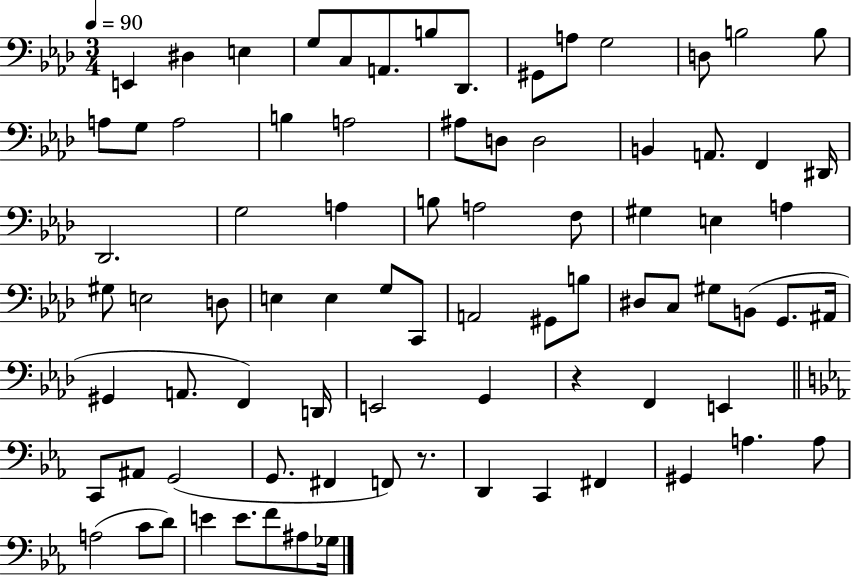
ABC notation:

X:1
T:
M:3/4
L:1/8
Q:1/4=90
K:Ab clef=bass
=E,,2 ^D,2 =E,2 | G, C, =A,,3/2 =B, D,,3/2 | ^G,, =A, =G,4 | =D, =B,4 =B, |
=A, G, =A,4 | =B,2 =A,4 | ^A, =D, =D,4 | =B,,2 =A,,3/2 F,,2 ^D,,/2 |
D,,6 | G,4 =A,2 | =B, =A,4 F, | ^G,2 =E,2 =A,2 |
^G, =E,4 =D, | =E,2 =E,2 G, C,, | =A,,4 ^G,, =B, | ^D, C, ^G, (=B,, =G,,3/2 ^A,,/2 |
^G,,2 =A,,3/2 F,,2) =D,,/2 | =E,,4 G,,2 | z2 F,,2 =E,,2 ||
K:Eb clef=bass
C,, ^A,, (G,,4 | G,,3/2 ^F,,2 =F,,) z3/2 | D,,2 C,,2 ^F,,2 | ^G,,2 =A,3 =A, |
(=A,4 C D) | =E2 =E3/2 F ^A, _G,/2 |]